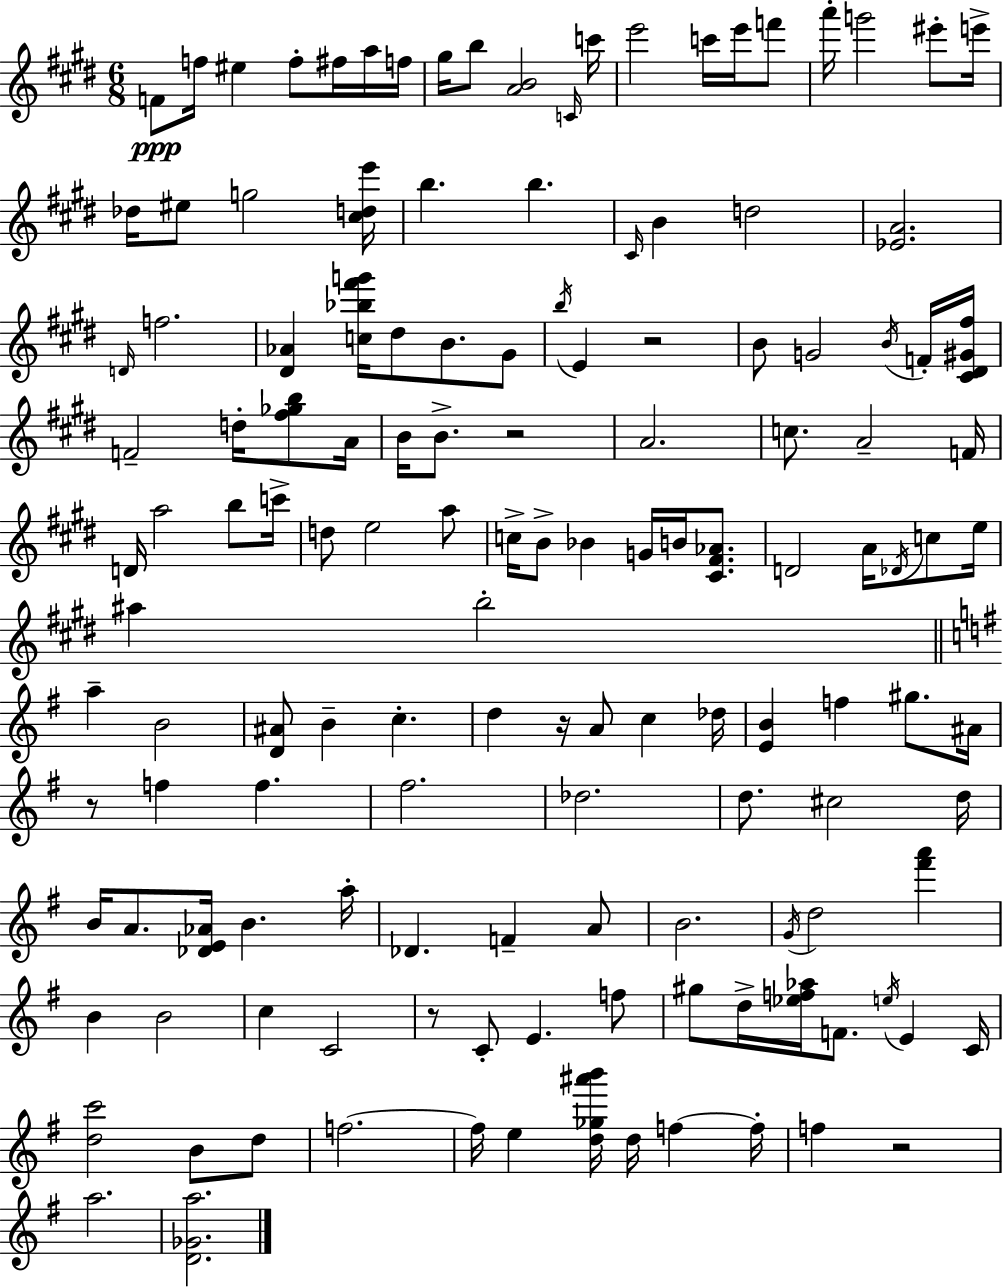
F4/e F5/s E#5/q F5/e F#5/s A5/s F5/s G#5/s B5/e [A4,B4]/h {C4/s} C6/s E6/h C6/s E6/s F6/e A6/s G6/h E#6/e E6/s Db5/s E#5/e G5/h [C#5,D5,E6]/s B5/q. B5/q. {C#4/s} B4/q D5/h [Eb4,A4]/h. {D4/s} F5/h. [D#4,Ab4]/q [C5,Bb5,F#6,G6]/s D#5/e B4/e. G#4/e {B5/s} E4/q R/h B4/e G4/h {B4/s} F4/s [C#4,D#4,G#4,F#5]/s F4/h D5/s [F#5,Gb5,B5]/e A4/s B4/s B4/e. R/h A4/h. C5/e. A4/h F4/s D4/s A5/h B5/e C6/s D5/e E5/h A5/e C5/s B4/e Bb4/q G4/s B4/s [C#4,F#4,Ab4]/e. D4/h A4/s {Db4/s} C5/e E5/s A#5/q B5/h A5/q B4/h [D4,A#4]/e B4/q C5/q. D5/q R/s A4/e C5/q Db5/s [E4,B4]/q F5/q G#5/e. A#4/s R/e F5/q F5/q. F#5/h. Db5/h. D5/e. C#5/h D5/s B4/s A4/e. [Db4,E4,Ab4]/s B4/q. A5/s Db4/q. F4/q A4/e B4/h. {G4/s} D5/h [F#6,A6]/q B4/q B4/h C5/q C4/h R/e C4/e E4/q. F5/e G#5/e D5/s [Eb5,F5,Ab5]/s F4/e. {E5/s} E4/q C4/s [D5,C6]/h B4/e D5/e F5/h. F5/s E5/q [D5,Gb5,A#6,B6]/s D5/s F5/q F5/s F5/q R/h A5/h. [D4,Gb4,A5]/h.